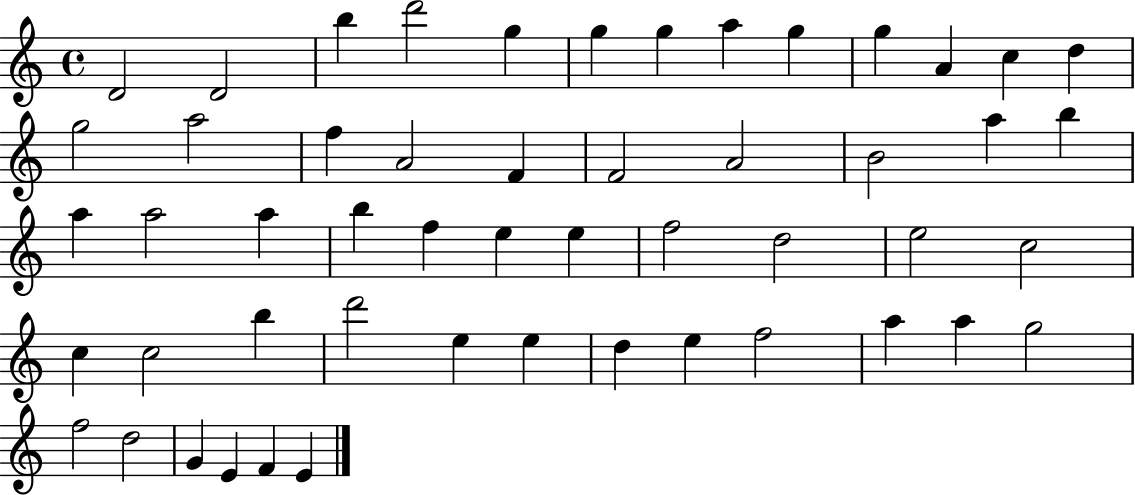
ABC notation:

X:1
T:
M:C
L:1/8
K:C
D4 D4 | b2 d'4 g2 | g2 g2 a2 g2 | g2 A2 c2 d2 |
g4 a4 | f2 A4 F2 | F4 A4 | B4 a2 b2 |
a2 a4 a2 | b2 f2 e2 e2 | f4 d4 | e4 c4 |
c2 c4 b2 | d'4 e2 e2 | d2 e2 f4 | a2 a2 g4 |
f4 d4 | G2 E2 F2 E2 |]